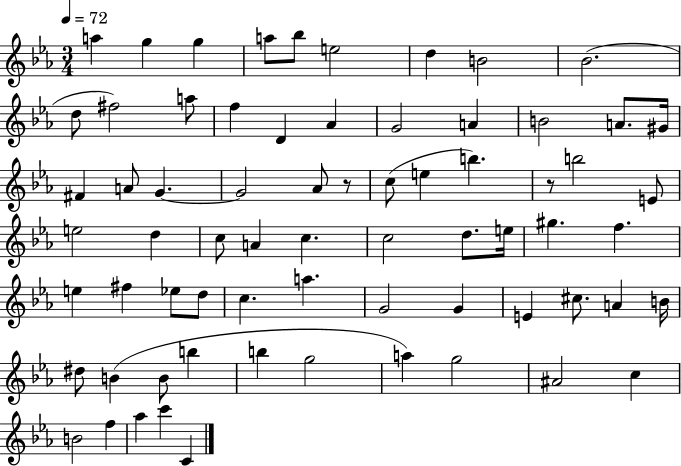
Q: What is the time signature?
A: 3/4